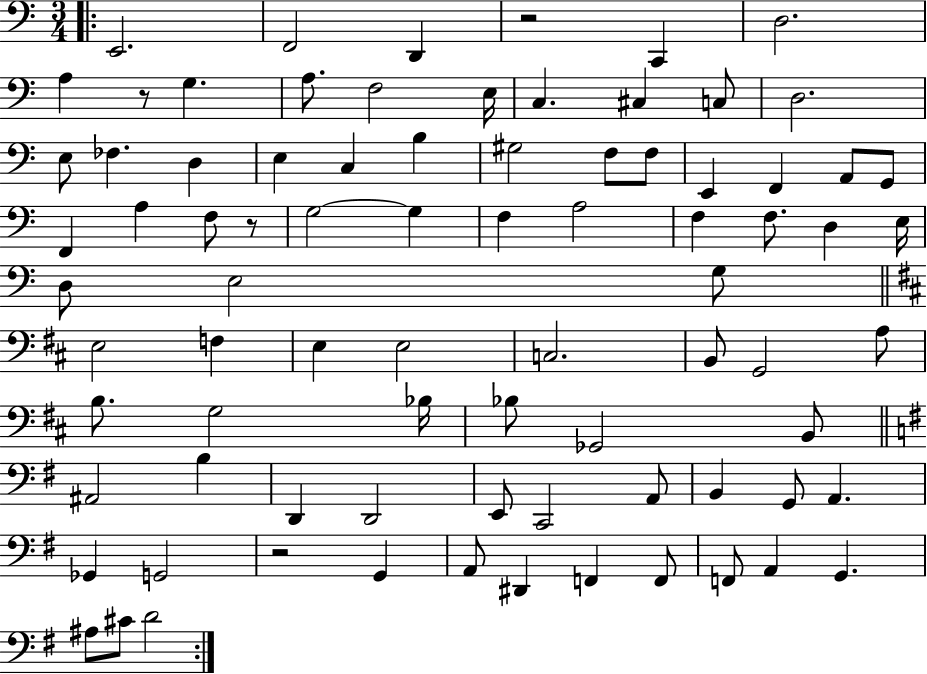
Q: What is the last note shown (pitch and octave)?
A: D4